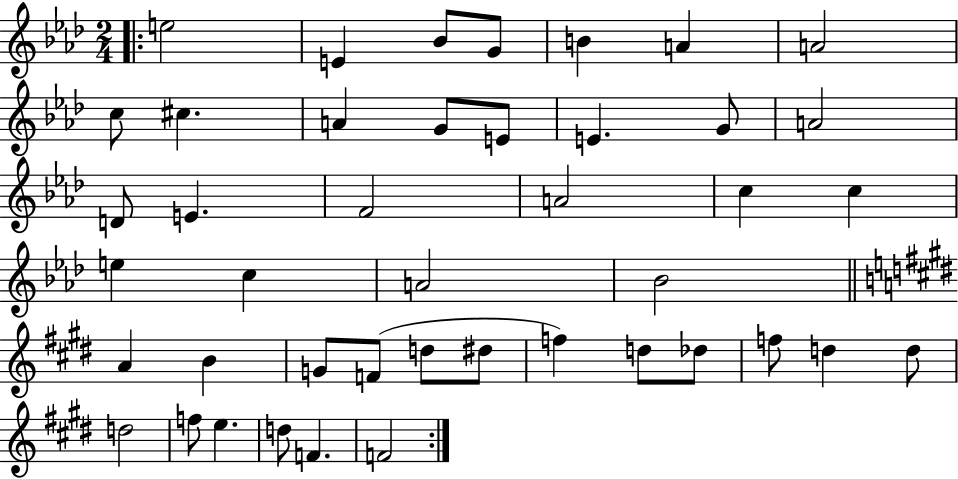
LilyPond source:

{
  \clef treble
  \numericTimeSignature
  \time 2/4
  \key aes \major
  \repeat volta 2 { \bar ".|:" e''2 | e'4 bes'8 g'8 | b'4 a'4 | a'2 | \break c''8 cis''4. | a'4 g'8 e'8 | e'4. g'8 | a'2 | \break d'8 e'4. | f'2 | a'2 | c''4 c''4 | \break e''4 c''4 | a'2 | bes'2 | \bar "||" \break \key e \major a'4 b'4 | g'8 f'8( d''8 dis''8 | f''4) d''8 des''8 | f''8 d''4 d''8 | \break d''2 | f''8 e''4. | d''8 f'4. | f'2 | \break }
}